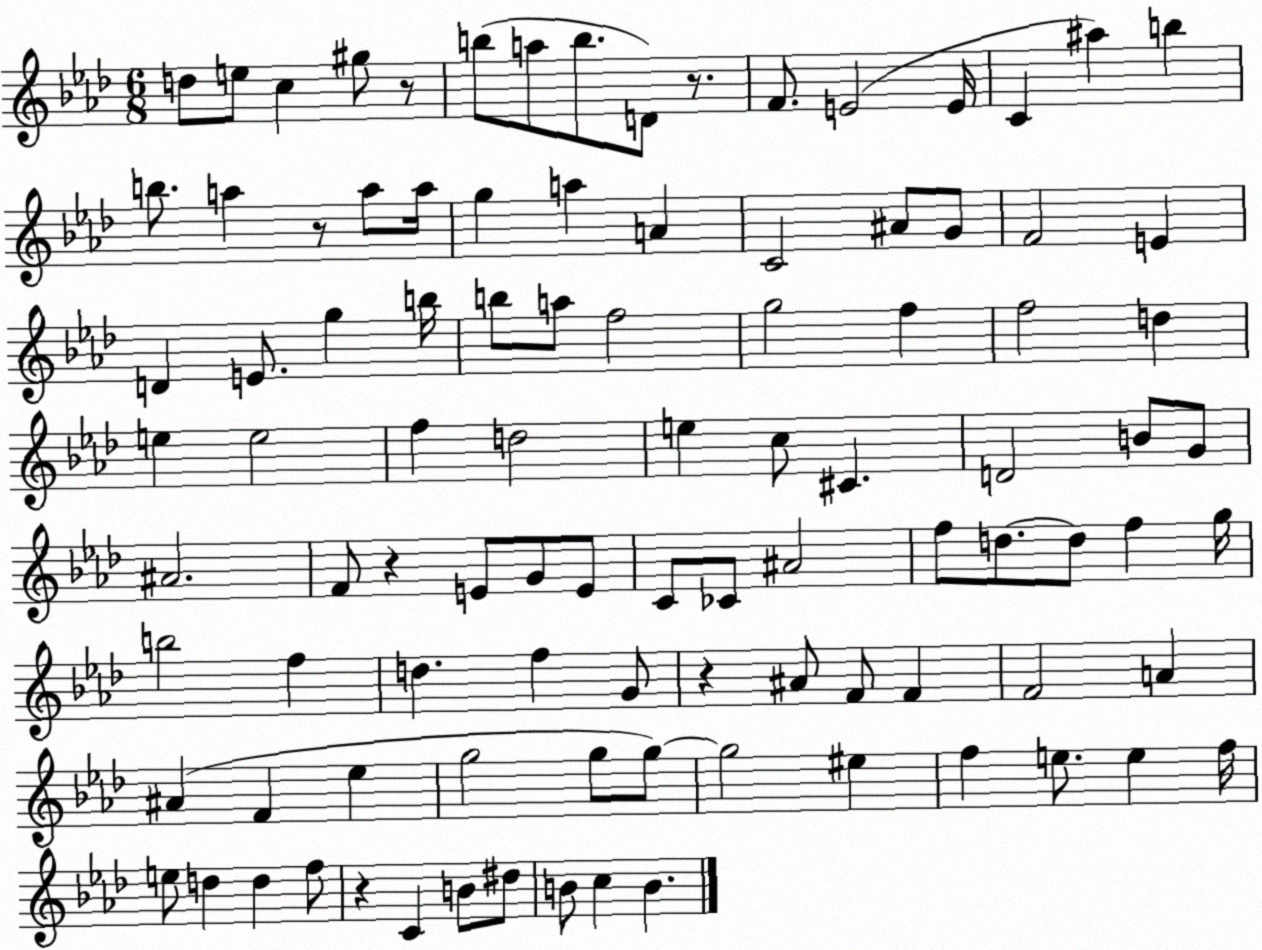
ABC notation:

X:1
T:
M:6/8
L:1/8
K:Ab
=d =e c2 ^g z | (=b =a =b3/2 =D) z3/2 | F3/2 (=E4 =E/2 | C2 ^a2) =b2 |
=b3/2 =a2 z =a =a/2 | g2 =a2 =A2 | C4 ^A G | F4 =E2 |
=D2 =E3/2 g2 =b/2 | =b =a f4 | g4 f2 | f4 =d2 |
=e2 =e4 | f2 =d4 | =e2 c ^C3 | =D4 =B G |
^A6 | F z2 =E G =E | C _C ^A4 | f =d3/2- =d f2 g/2 |
=b4 f2 | =d3 f2 G | z2 ^A F F2 | F4 =A2 |
(^A2 F2 e2 | g4 g g-) | g4 ^e2 | f2 =e3/2 =e2 f/2 |
=e =d2 =d2 f | z2 C2 =B ^d | =B c2 =B3 |]